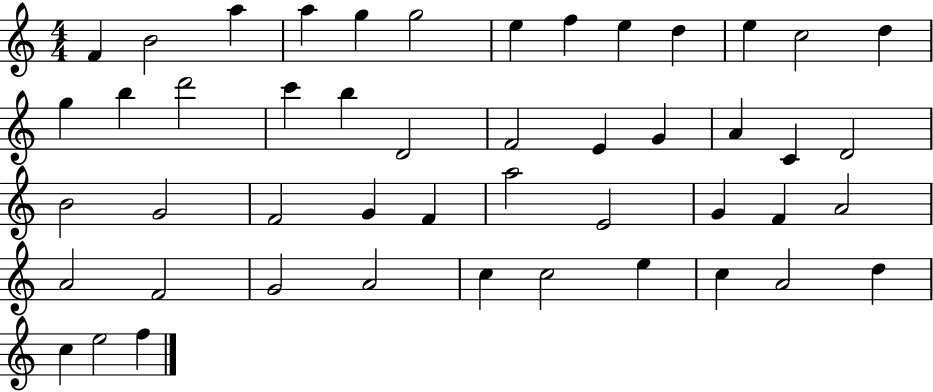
{
  \clef treble
  \numericTimeSignature
  \time 4/4
  \key c \major
  f'4 b'2 a''4 | a''4 g''4 g''2 | e''4 f''4 e''4 d''4 | e''4 c''2 d''4 | \break g''4 b''4 d'''2 | c'''4 b''4 d'2 | f'2 e'4 g'4 | a'4 c'4 d'2 | \break b'2 g'2 | f'2 g'4 f'4 | a''2 e'2 | g'4 f'4 a'2 | \break a'2 f'2 | g'2 a'2 | c''4 c''2 e''4 | c''4 a'2 d''4 | \break c''4 e''2 f''4 | \bar "|."
}